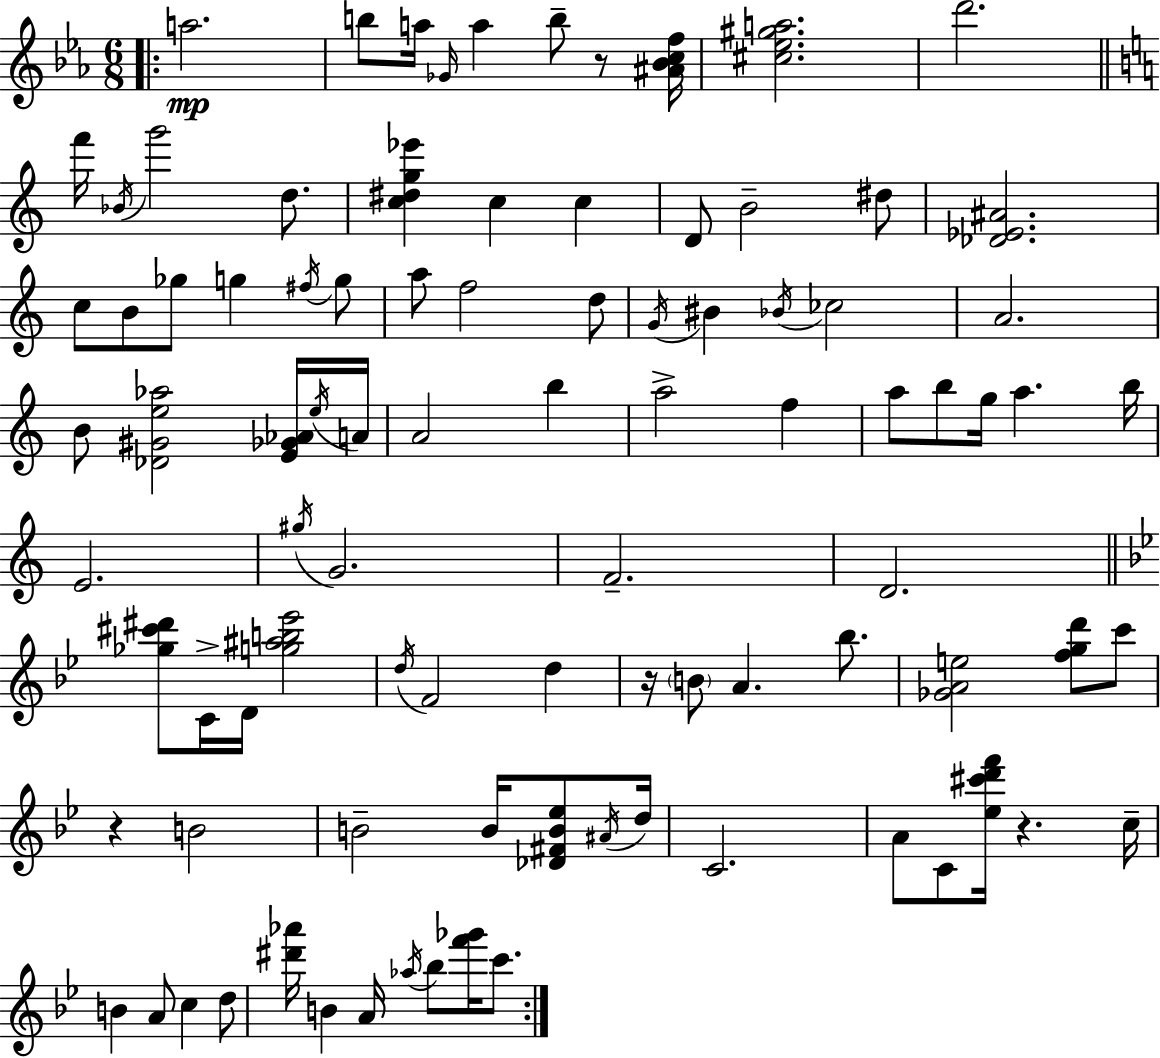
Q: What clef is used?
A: treble